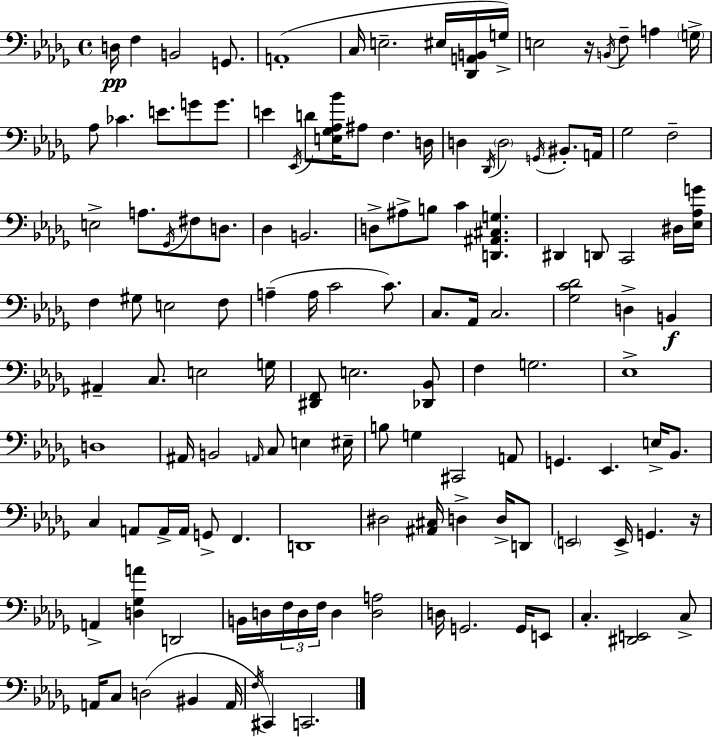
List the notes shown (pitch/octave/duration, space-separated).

D3/s F3/q B2/h G2/e. A2/w C3/s E3/h. E#3/s [Db2,A2,B2]/s G3/s E3/h R/s {B2/s} F3/e A3/q G3/s Ab3/e Cb4/q. E4/e. G4/e G4/e. E4/q {Eb2/s} D4/e [E3,Gb3,Ab3,Bb4]/s A#3/e F3/q. D3/s D3/q {Db2/s} D3/h {G2/s} B#2/e. A2/s Gb3/h F3/h E3/h A3/e. {Gb2/s} F#3/e D3/e. Db3/q B2/h. D3/e A#3/e B3/e C4/q [D2,A#2,C#3,G3]/q. D#2/q D2/e C2/h D#3/s [Eb3,Ab3,G4]/s F3/q G#3/e E3/h F3/e A3/q A3/s C4/h C4/e. C3/e. Ab2/s C3/h. [Gb3,C4,Db4]/h D3/q B2/q A#2/q C3/e. E3/h G3/s [D#2,F2]/e E3/h. [Db2,Bb2]/e F3/q G3/h. Eb3/w D3/w A#2/s B2/h {A2/s} C3/e E3/q E#3/s B3/e G3/q C#2/h A2/e G2/q. Eb2/q. E3/s Bb2/e. C3/q A2/e A2/s A2/s G2/e F2/q. D2/w D#3/h [A#2,C#3]/s D3/q D3/s D2/e E2/h E2/s G2/q. R/s A2/q [D3,Gb3,A4]/q D2/h B2/s D3/s 3(F3/s D3/s F3/s) D3/q [D3,A3]/h D3/s G2/h. G2/s E2/e C3/q. [D#2,E2]/h C3/e A2/s C3/e D3/h B#2/q A2/s {F3/s} C#2/q C2/h.